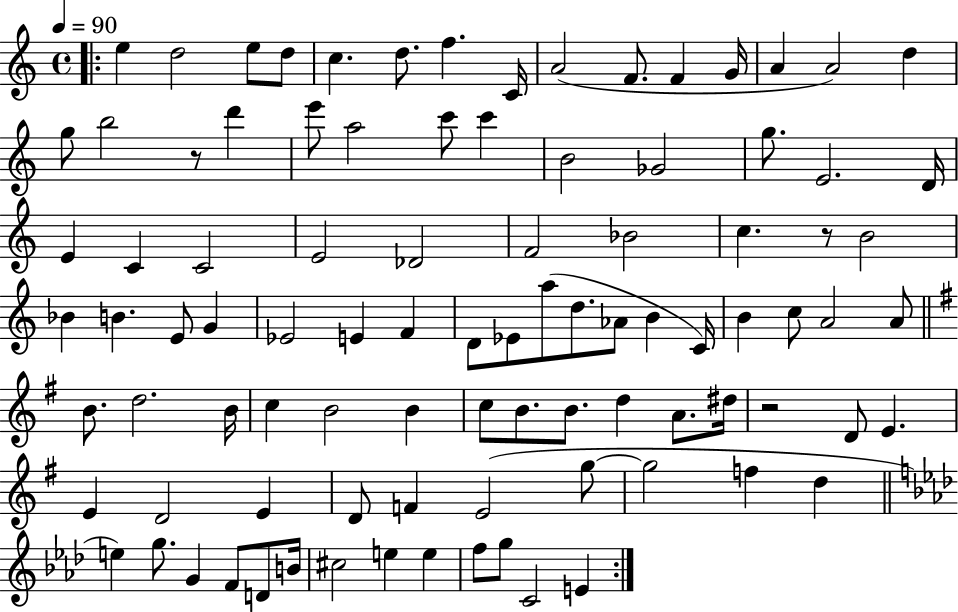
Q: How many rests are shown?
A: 3